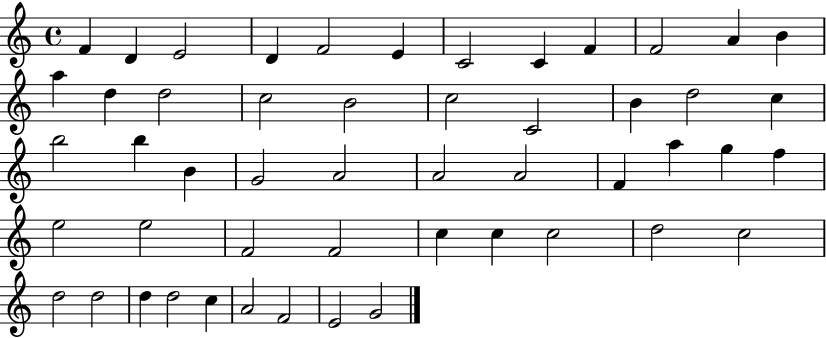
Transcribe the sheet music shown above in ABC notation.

X:1
T:
M:C
L:1/8
K:C
F2 D2 E4 | D2 F4 E2 | C4 C2 F2 | F4 A2 B2 |
a2 d2 d4 | c4 B4 | c4 C4 | B2 d4 c2 |
b4 b2 B2 | G4 A4 | A4 A4 | F2 a2 g2 f2 |
e4 e4 | F4 F4 | c2 c2 c4 | d4 c4 |
d4 d4 | d2 d4 c2 | A4 F4 | E4 G4 |]